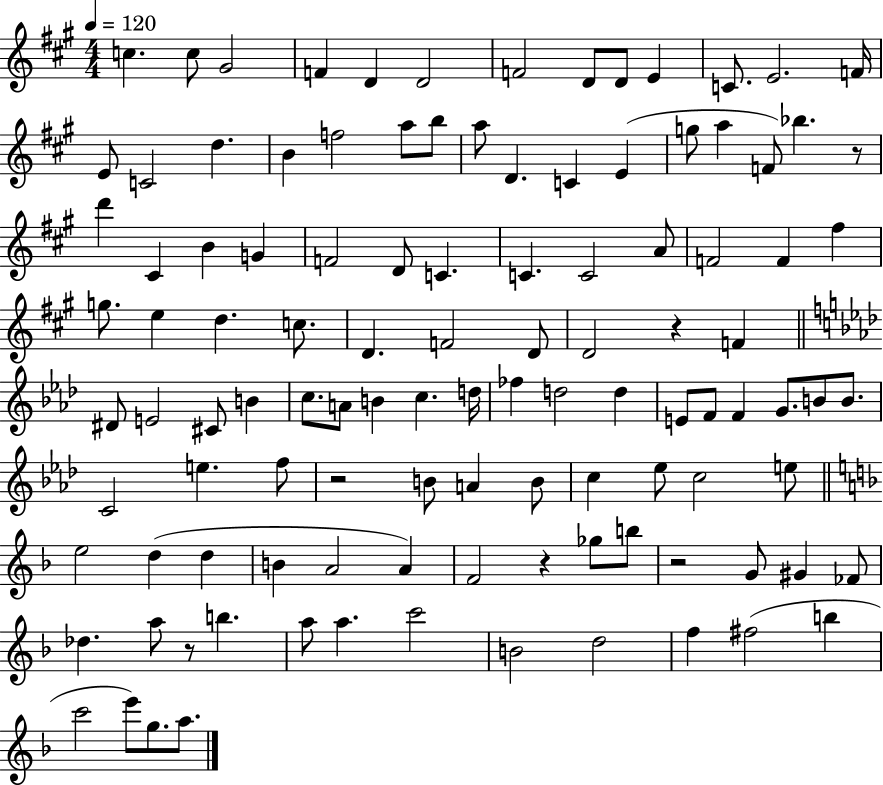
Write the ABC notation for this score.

X:1
T:
M:4/4
L:1/8
Q:1/4=120
K:A
=c3 =c G4 | =F2 D2 D4 | =F4 D D E2 | =C3/2 E6 =F/2 |
E =C4 d3 | B2 =f4 a b | a D3 =C2 (E2 | =g a2 =F) _b3 z |
d'2 C2 B2 =G2 | =F4 D =C3 | =C3 =C4 A | =F4 =F2 ^f2 |
=g3/2 e2 d3 =c3/2 | D3 =F4 D | D4 z2 =F2 ||
K:Ab
^D =E4 ^C =B2 | c3/2 =A =B2 c3 =d/2 | _f2 =d4 =d2 | =E F F2 G3/2 =B =B3/2 |
C4 =e3 f | z4 =B =A2 =B | c2 e c4 =e ||
K:F
e4 (d2 d2 | =B2 A4 A2) | F4 z2 _g =b | z4 G ^G2 _F |
_d3 a z =b3 | a a3 c'4 | =B4 d4 | f2 (^f4 =b2 |
c'4 e') g3/2 a3/2 |]